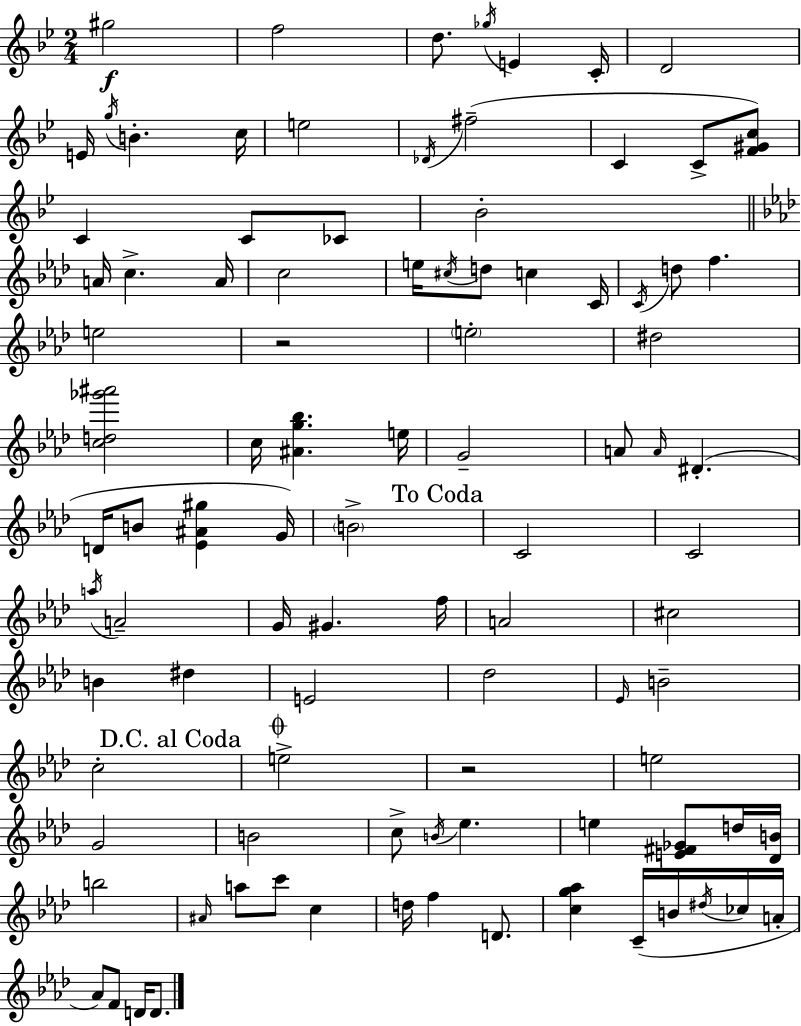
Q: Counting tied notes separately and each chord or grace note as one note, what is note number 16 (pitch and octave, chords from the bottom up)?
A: C4